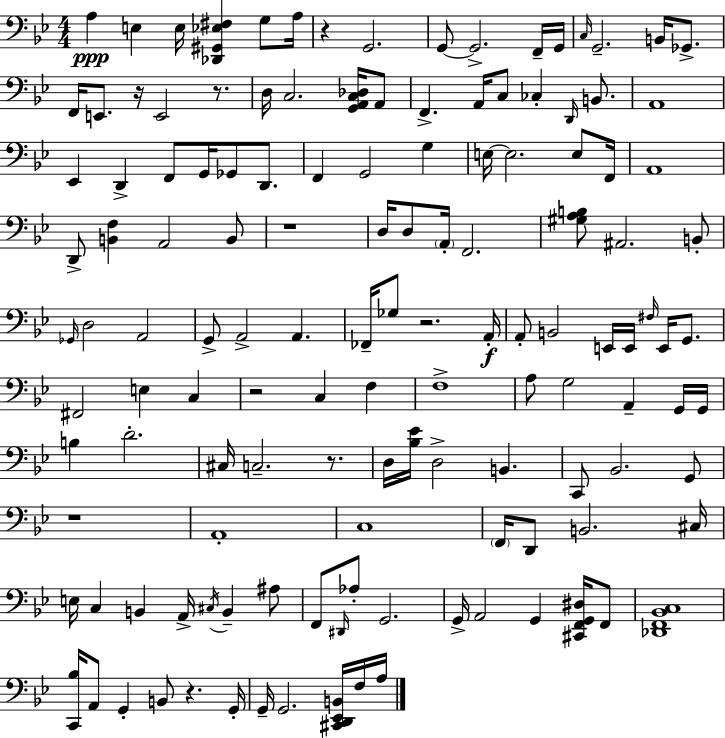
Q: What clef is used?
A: bass